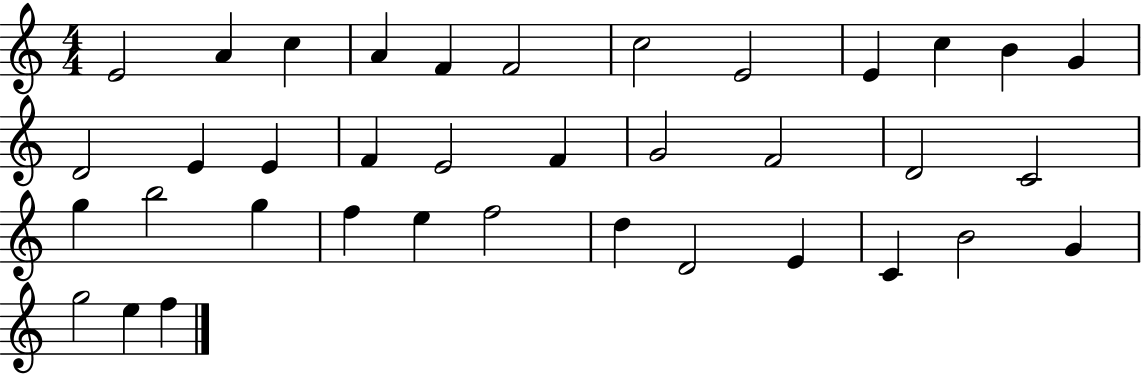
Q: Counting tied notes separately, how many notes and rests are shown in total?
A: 37